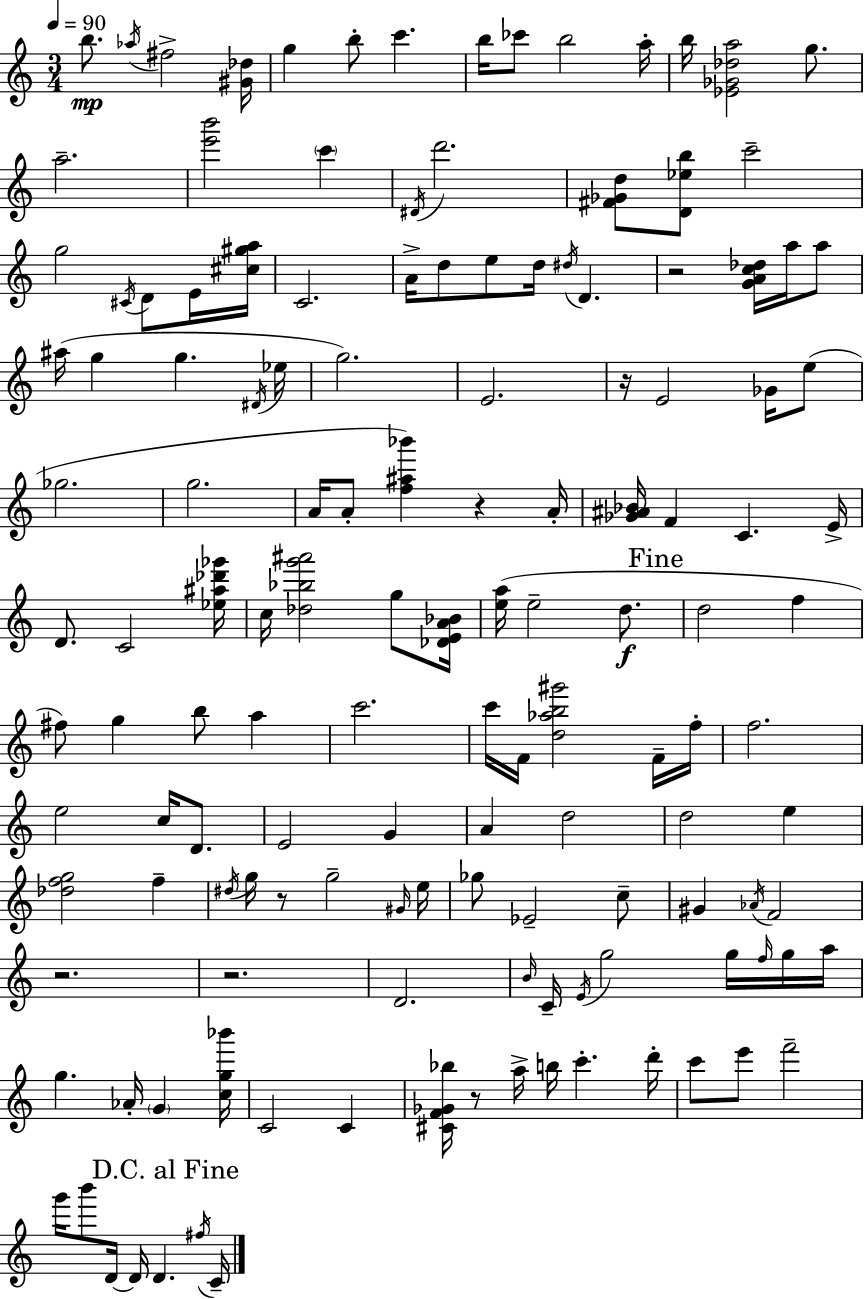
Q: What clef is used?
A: treble